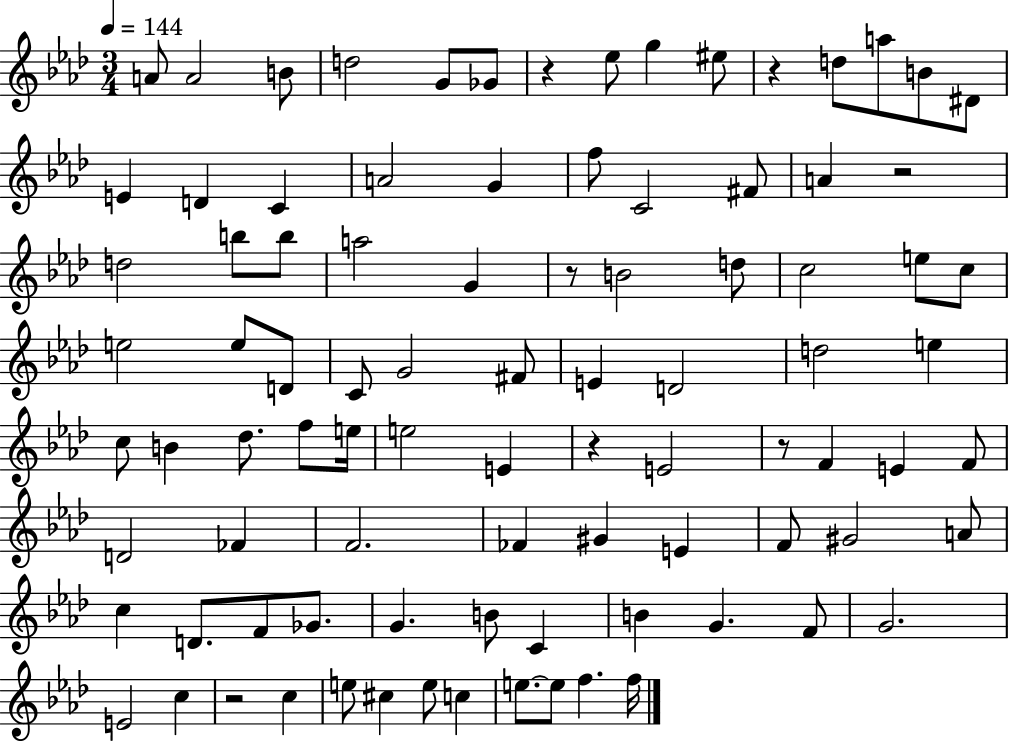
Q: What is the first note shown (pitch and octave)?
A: A4